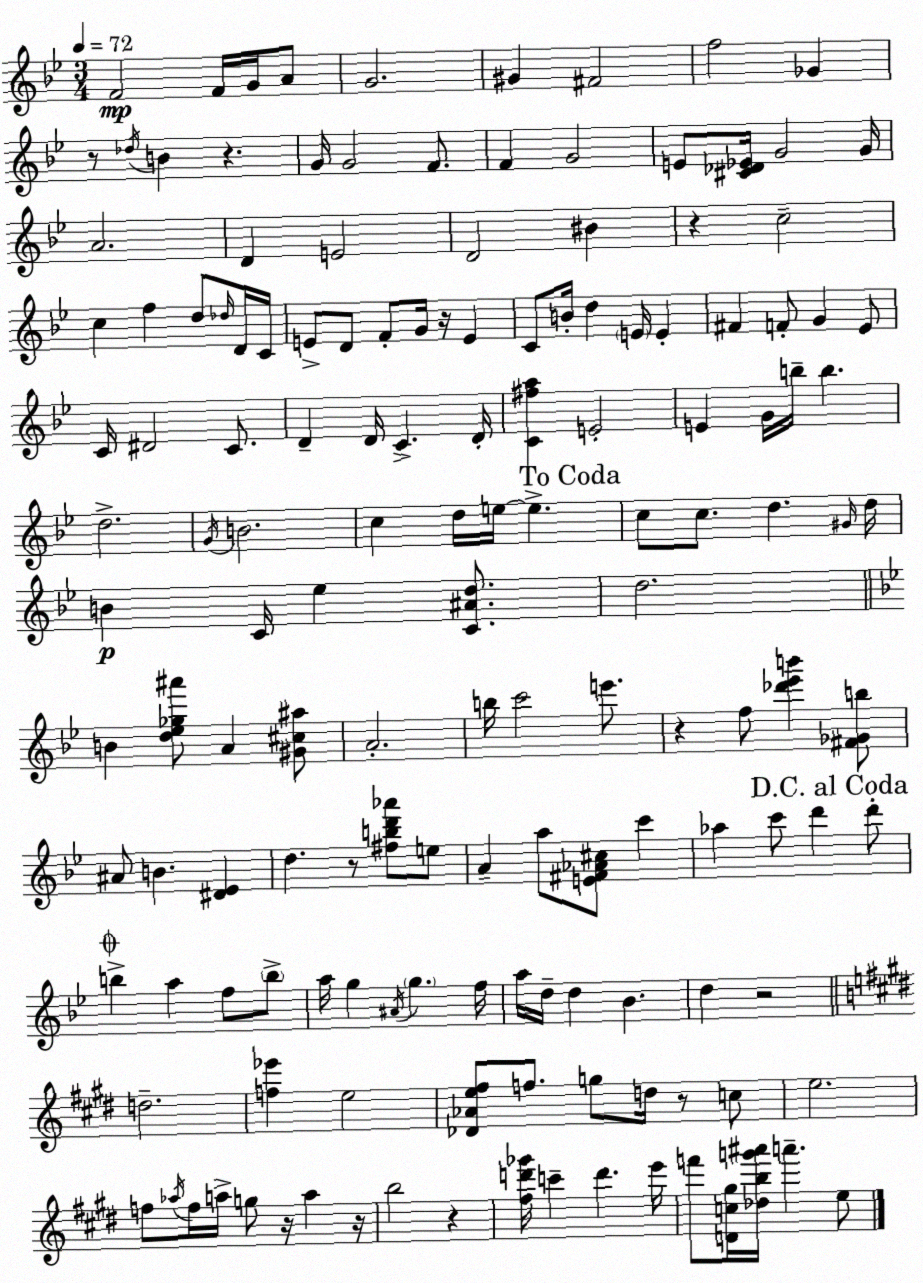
X:1
T:
M:3/4
L:1/8
Q:1/4=72
K:Gm
!mp!F4 F/2 G/2 A | G6 | ^G2 ^F4 | f4 _G2 |
z {/_d/2} =B2 z3 | G/2 G4 F3/2 | F2 G4 | =E [^C_D_E]/2 G4 G/2 |
A6 | D2 =E4 | D4 ^B2 | z2 !tenuto!c4 |
c2 f2 d {_d/2} =D/2 C/2 | !accent!=E D .F G/2 z/2 =E2 | C .=B/2 d2 =E/2 .=E2 | ^F2 .=F G2 E |
C/2 ^D4 C3/2 | !tenuto!D2 D/2 !accent!C3 .D/2 | [C^fa]2 .=E4 | =E2 G/2 !tenuto!=b/2 =b3 |
!accent!d6 | {/G/2} =B6 | c2 d/2 =e/2- !accent!=e3 "^To Coda"| c c3/2 d3 {^G/2} d/2 |
!p!=B2 C/2 e2 [C^Ad]3/2 | d6 ||
K:Bb
=B2 [de_g^a'] =A2 [^G^c^a] | .A6 | =b/2 c'4 =e'3/2 | z2 f [_d'e'=b']2 [^F_G=b] |
^A =B3 [^DE]2 | d3 z [^f=bd'_a'] =e | !tenuto!A2 a [=E^F_A^c] =c'2 | _a2 c' d'2 .d' "^D.C. al Coda"|
!coda!!accent!=b2 a2 f !accent!=b | a/2 g2 {/^A/2} g3 f/2 | a/2 !tenuto!d/2 d2 B3 | d2 z4 ||
K:E
!tenuto!=d6 | [=f_e']2 =e4 | [_D_Aef] =f3/2 =g =d/2 z =c | e6 |
=f {/_a/2} =f/2 !accent!=a/2 =g z/2 =a2 z/2 | b4 z2 | [f=d'_g']/2 !tenuto!=c'2 =d'3 e'/2 | =f' [=D=cg]/2 [_db=g'^a']/2 !tenuto!=a'3 e |]